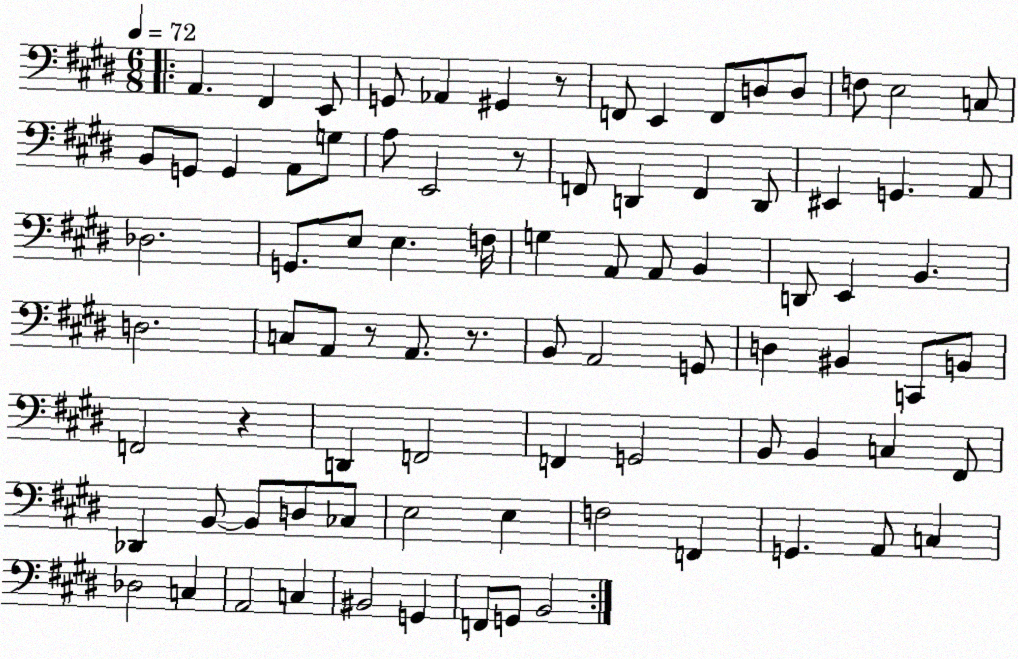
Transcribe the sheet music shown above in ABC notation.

X:1
T:
M:6/8
L:1/8
Q:1/4=72
K:E clef=bass
|: A,,3 F,,2 E,, | =G,, _A,,2 ^G,,2 z | =F,, E,,2 =F,, =D, =D, | =F, E,4 =C, |
B,, =G,, =G,,2 A,, =G, | A, E,,4 z | =F,, =D,,2 =F,,2 =D,, | ^E,,2 =G,,3 A,, |
_D,6 | =G,,3/2 E, E,3 =F,/2 | =G,2 A,, A,, B,,2 | =D,, E,,2 B,,3 |
=D,6 | =C, A,, z A,,3/2 z3/2 | B,, A,,4 =G,, | =D,2 ^B,,2 =C,, =B,, |
=F,,4 z2 | =D,,2 =F,,4 | =F,,2 =G,,4 | B,, B,,2 =C,2 F,, |
_D,,2 B,,- B,, =D, _C, | E,4 E,2 | =F,4 =F,,2 | =G,,3 A,, =C,2 |
_D,4 =C,2 | A,,4 =C,2 | ^B,,4 =G,,2 | =F,, =G,, B,,4 :|